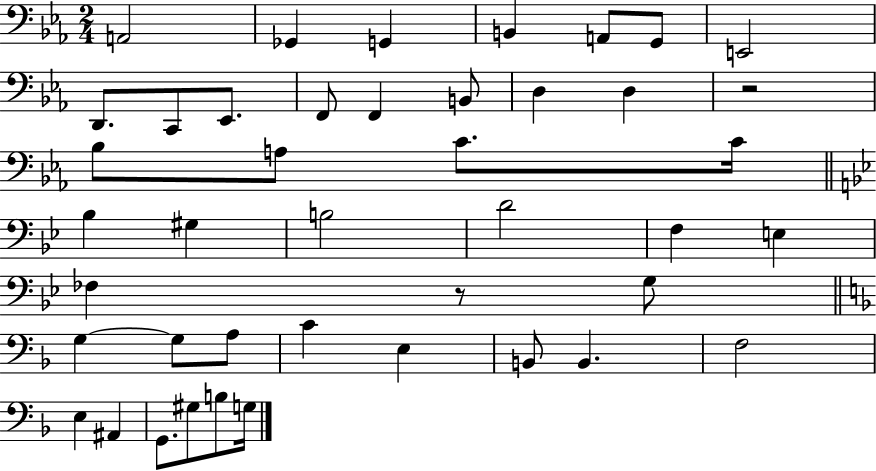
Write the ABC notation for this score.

X:1
T:
M:2/4
L:1/8
K:Eb clef=bass
=A,,4 | _G,,2 =G,,2 | =B,,2 =A,, G,, | =E,,4 |
D,,3/2 C,, E,,3/2 | F,, F,,2 =B,, | D,2 D,2 | z4 |
B, =A, C3/2 C/2 ||
K:Bb clef=bass
B,2 ^G,2 | =B,4 | D4 | F,2 =E,2 |
_F,2 z G, ||
K:F clef=bass
G,2- G, A, | C2 E,2 | =B,, =B,,3 | F,4 |
E,2 ^A,,2 | G,,3/2 ^G, =B, =G,/2 |]